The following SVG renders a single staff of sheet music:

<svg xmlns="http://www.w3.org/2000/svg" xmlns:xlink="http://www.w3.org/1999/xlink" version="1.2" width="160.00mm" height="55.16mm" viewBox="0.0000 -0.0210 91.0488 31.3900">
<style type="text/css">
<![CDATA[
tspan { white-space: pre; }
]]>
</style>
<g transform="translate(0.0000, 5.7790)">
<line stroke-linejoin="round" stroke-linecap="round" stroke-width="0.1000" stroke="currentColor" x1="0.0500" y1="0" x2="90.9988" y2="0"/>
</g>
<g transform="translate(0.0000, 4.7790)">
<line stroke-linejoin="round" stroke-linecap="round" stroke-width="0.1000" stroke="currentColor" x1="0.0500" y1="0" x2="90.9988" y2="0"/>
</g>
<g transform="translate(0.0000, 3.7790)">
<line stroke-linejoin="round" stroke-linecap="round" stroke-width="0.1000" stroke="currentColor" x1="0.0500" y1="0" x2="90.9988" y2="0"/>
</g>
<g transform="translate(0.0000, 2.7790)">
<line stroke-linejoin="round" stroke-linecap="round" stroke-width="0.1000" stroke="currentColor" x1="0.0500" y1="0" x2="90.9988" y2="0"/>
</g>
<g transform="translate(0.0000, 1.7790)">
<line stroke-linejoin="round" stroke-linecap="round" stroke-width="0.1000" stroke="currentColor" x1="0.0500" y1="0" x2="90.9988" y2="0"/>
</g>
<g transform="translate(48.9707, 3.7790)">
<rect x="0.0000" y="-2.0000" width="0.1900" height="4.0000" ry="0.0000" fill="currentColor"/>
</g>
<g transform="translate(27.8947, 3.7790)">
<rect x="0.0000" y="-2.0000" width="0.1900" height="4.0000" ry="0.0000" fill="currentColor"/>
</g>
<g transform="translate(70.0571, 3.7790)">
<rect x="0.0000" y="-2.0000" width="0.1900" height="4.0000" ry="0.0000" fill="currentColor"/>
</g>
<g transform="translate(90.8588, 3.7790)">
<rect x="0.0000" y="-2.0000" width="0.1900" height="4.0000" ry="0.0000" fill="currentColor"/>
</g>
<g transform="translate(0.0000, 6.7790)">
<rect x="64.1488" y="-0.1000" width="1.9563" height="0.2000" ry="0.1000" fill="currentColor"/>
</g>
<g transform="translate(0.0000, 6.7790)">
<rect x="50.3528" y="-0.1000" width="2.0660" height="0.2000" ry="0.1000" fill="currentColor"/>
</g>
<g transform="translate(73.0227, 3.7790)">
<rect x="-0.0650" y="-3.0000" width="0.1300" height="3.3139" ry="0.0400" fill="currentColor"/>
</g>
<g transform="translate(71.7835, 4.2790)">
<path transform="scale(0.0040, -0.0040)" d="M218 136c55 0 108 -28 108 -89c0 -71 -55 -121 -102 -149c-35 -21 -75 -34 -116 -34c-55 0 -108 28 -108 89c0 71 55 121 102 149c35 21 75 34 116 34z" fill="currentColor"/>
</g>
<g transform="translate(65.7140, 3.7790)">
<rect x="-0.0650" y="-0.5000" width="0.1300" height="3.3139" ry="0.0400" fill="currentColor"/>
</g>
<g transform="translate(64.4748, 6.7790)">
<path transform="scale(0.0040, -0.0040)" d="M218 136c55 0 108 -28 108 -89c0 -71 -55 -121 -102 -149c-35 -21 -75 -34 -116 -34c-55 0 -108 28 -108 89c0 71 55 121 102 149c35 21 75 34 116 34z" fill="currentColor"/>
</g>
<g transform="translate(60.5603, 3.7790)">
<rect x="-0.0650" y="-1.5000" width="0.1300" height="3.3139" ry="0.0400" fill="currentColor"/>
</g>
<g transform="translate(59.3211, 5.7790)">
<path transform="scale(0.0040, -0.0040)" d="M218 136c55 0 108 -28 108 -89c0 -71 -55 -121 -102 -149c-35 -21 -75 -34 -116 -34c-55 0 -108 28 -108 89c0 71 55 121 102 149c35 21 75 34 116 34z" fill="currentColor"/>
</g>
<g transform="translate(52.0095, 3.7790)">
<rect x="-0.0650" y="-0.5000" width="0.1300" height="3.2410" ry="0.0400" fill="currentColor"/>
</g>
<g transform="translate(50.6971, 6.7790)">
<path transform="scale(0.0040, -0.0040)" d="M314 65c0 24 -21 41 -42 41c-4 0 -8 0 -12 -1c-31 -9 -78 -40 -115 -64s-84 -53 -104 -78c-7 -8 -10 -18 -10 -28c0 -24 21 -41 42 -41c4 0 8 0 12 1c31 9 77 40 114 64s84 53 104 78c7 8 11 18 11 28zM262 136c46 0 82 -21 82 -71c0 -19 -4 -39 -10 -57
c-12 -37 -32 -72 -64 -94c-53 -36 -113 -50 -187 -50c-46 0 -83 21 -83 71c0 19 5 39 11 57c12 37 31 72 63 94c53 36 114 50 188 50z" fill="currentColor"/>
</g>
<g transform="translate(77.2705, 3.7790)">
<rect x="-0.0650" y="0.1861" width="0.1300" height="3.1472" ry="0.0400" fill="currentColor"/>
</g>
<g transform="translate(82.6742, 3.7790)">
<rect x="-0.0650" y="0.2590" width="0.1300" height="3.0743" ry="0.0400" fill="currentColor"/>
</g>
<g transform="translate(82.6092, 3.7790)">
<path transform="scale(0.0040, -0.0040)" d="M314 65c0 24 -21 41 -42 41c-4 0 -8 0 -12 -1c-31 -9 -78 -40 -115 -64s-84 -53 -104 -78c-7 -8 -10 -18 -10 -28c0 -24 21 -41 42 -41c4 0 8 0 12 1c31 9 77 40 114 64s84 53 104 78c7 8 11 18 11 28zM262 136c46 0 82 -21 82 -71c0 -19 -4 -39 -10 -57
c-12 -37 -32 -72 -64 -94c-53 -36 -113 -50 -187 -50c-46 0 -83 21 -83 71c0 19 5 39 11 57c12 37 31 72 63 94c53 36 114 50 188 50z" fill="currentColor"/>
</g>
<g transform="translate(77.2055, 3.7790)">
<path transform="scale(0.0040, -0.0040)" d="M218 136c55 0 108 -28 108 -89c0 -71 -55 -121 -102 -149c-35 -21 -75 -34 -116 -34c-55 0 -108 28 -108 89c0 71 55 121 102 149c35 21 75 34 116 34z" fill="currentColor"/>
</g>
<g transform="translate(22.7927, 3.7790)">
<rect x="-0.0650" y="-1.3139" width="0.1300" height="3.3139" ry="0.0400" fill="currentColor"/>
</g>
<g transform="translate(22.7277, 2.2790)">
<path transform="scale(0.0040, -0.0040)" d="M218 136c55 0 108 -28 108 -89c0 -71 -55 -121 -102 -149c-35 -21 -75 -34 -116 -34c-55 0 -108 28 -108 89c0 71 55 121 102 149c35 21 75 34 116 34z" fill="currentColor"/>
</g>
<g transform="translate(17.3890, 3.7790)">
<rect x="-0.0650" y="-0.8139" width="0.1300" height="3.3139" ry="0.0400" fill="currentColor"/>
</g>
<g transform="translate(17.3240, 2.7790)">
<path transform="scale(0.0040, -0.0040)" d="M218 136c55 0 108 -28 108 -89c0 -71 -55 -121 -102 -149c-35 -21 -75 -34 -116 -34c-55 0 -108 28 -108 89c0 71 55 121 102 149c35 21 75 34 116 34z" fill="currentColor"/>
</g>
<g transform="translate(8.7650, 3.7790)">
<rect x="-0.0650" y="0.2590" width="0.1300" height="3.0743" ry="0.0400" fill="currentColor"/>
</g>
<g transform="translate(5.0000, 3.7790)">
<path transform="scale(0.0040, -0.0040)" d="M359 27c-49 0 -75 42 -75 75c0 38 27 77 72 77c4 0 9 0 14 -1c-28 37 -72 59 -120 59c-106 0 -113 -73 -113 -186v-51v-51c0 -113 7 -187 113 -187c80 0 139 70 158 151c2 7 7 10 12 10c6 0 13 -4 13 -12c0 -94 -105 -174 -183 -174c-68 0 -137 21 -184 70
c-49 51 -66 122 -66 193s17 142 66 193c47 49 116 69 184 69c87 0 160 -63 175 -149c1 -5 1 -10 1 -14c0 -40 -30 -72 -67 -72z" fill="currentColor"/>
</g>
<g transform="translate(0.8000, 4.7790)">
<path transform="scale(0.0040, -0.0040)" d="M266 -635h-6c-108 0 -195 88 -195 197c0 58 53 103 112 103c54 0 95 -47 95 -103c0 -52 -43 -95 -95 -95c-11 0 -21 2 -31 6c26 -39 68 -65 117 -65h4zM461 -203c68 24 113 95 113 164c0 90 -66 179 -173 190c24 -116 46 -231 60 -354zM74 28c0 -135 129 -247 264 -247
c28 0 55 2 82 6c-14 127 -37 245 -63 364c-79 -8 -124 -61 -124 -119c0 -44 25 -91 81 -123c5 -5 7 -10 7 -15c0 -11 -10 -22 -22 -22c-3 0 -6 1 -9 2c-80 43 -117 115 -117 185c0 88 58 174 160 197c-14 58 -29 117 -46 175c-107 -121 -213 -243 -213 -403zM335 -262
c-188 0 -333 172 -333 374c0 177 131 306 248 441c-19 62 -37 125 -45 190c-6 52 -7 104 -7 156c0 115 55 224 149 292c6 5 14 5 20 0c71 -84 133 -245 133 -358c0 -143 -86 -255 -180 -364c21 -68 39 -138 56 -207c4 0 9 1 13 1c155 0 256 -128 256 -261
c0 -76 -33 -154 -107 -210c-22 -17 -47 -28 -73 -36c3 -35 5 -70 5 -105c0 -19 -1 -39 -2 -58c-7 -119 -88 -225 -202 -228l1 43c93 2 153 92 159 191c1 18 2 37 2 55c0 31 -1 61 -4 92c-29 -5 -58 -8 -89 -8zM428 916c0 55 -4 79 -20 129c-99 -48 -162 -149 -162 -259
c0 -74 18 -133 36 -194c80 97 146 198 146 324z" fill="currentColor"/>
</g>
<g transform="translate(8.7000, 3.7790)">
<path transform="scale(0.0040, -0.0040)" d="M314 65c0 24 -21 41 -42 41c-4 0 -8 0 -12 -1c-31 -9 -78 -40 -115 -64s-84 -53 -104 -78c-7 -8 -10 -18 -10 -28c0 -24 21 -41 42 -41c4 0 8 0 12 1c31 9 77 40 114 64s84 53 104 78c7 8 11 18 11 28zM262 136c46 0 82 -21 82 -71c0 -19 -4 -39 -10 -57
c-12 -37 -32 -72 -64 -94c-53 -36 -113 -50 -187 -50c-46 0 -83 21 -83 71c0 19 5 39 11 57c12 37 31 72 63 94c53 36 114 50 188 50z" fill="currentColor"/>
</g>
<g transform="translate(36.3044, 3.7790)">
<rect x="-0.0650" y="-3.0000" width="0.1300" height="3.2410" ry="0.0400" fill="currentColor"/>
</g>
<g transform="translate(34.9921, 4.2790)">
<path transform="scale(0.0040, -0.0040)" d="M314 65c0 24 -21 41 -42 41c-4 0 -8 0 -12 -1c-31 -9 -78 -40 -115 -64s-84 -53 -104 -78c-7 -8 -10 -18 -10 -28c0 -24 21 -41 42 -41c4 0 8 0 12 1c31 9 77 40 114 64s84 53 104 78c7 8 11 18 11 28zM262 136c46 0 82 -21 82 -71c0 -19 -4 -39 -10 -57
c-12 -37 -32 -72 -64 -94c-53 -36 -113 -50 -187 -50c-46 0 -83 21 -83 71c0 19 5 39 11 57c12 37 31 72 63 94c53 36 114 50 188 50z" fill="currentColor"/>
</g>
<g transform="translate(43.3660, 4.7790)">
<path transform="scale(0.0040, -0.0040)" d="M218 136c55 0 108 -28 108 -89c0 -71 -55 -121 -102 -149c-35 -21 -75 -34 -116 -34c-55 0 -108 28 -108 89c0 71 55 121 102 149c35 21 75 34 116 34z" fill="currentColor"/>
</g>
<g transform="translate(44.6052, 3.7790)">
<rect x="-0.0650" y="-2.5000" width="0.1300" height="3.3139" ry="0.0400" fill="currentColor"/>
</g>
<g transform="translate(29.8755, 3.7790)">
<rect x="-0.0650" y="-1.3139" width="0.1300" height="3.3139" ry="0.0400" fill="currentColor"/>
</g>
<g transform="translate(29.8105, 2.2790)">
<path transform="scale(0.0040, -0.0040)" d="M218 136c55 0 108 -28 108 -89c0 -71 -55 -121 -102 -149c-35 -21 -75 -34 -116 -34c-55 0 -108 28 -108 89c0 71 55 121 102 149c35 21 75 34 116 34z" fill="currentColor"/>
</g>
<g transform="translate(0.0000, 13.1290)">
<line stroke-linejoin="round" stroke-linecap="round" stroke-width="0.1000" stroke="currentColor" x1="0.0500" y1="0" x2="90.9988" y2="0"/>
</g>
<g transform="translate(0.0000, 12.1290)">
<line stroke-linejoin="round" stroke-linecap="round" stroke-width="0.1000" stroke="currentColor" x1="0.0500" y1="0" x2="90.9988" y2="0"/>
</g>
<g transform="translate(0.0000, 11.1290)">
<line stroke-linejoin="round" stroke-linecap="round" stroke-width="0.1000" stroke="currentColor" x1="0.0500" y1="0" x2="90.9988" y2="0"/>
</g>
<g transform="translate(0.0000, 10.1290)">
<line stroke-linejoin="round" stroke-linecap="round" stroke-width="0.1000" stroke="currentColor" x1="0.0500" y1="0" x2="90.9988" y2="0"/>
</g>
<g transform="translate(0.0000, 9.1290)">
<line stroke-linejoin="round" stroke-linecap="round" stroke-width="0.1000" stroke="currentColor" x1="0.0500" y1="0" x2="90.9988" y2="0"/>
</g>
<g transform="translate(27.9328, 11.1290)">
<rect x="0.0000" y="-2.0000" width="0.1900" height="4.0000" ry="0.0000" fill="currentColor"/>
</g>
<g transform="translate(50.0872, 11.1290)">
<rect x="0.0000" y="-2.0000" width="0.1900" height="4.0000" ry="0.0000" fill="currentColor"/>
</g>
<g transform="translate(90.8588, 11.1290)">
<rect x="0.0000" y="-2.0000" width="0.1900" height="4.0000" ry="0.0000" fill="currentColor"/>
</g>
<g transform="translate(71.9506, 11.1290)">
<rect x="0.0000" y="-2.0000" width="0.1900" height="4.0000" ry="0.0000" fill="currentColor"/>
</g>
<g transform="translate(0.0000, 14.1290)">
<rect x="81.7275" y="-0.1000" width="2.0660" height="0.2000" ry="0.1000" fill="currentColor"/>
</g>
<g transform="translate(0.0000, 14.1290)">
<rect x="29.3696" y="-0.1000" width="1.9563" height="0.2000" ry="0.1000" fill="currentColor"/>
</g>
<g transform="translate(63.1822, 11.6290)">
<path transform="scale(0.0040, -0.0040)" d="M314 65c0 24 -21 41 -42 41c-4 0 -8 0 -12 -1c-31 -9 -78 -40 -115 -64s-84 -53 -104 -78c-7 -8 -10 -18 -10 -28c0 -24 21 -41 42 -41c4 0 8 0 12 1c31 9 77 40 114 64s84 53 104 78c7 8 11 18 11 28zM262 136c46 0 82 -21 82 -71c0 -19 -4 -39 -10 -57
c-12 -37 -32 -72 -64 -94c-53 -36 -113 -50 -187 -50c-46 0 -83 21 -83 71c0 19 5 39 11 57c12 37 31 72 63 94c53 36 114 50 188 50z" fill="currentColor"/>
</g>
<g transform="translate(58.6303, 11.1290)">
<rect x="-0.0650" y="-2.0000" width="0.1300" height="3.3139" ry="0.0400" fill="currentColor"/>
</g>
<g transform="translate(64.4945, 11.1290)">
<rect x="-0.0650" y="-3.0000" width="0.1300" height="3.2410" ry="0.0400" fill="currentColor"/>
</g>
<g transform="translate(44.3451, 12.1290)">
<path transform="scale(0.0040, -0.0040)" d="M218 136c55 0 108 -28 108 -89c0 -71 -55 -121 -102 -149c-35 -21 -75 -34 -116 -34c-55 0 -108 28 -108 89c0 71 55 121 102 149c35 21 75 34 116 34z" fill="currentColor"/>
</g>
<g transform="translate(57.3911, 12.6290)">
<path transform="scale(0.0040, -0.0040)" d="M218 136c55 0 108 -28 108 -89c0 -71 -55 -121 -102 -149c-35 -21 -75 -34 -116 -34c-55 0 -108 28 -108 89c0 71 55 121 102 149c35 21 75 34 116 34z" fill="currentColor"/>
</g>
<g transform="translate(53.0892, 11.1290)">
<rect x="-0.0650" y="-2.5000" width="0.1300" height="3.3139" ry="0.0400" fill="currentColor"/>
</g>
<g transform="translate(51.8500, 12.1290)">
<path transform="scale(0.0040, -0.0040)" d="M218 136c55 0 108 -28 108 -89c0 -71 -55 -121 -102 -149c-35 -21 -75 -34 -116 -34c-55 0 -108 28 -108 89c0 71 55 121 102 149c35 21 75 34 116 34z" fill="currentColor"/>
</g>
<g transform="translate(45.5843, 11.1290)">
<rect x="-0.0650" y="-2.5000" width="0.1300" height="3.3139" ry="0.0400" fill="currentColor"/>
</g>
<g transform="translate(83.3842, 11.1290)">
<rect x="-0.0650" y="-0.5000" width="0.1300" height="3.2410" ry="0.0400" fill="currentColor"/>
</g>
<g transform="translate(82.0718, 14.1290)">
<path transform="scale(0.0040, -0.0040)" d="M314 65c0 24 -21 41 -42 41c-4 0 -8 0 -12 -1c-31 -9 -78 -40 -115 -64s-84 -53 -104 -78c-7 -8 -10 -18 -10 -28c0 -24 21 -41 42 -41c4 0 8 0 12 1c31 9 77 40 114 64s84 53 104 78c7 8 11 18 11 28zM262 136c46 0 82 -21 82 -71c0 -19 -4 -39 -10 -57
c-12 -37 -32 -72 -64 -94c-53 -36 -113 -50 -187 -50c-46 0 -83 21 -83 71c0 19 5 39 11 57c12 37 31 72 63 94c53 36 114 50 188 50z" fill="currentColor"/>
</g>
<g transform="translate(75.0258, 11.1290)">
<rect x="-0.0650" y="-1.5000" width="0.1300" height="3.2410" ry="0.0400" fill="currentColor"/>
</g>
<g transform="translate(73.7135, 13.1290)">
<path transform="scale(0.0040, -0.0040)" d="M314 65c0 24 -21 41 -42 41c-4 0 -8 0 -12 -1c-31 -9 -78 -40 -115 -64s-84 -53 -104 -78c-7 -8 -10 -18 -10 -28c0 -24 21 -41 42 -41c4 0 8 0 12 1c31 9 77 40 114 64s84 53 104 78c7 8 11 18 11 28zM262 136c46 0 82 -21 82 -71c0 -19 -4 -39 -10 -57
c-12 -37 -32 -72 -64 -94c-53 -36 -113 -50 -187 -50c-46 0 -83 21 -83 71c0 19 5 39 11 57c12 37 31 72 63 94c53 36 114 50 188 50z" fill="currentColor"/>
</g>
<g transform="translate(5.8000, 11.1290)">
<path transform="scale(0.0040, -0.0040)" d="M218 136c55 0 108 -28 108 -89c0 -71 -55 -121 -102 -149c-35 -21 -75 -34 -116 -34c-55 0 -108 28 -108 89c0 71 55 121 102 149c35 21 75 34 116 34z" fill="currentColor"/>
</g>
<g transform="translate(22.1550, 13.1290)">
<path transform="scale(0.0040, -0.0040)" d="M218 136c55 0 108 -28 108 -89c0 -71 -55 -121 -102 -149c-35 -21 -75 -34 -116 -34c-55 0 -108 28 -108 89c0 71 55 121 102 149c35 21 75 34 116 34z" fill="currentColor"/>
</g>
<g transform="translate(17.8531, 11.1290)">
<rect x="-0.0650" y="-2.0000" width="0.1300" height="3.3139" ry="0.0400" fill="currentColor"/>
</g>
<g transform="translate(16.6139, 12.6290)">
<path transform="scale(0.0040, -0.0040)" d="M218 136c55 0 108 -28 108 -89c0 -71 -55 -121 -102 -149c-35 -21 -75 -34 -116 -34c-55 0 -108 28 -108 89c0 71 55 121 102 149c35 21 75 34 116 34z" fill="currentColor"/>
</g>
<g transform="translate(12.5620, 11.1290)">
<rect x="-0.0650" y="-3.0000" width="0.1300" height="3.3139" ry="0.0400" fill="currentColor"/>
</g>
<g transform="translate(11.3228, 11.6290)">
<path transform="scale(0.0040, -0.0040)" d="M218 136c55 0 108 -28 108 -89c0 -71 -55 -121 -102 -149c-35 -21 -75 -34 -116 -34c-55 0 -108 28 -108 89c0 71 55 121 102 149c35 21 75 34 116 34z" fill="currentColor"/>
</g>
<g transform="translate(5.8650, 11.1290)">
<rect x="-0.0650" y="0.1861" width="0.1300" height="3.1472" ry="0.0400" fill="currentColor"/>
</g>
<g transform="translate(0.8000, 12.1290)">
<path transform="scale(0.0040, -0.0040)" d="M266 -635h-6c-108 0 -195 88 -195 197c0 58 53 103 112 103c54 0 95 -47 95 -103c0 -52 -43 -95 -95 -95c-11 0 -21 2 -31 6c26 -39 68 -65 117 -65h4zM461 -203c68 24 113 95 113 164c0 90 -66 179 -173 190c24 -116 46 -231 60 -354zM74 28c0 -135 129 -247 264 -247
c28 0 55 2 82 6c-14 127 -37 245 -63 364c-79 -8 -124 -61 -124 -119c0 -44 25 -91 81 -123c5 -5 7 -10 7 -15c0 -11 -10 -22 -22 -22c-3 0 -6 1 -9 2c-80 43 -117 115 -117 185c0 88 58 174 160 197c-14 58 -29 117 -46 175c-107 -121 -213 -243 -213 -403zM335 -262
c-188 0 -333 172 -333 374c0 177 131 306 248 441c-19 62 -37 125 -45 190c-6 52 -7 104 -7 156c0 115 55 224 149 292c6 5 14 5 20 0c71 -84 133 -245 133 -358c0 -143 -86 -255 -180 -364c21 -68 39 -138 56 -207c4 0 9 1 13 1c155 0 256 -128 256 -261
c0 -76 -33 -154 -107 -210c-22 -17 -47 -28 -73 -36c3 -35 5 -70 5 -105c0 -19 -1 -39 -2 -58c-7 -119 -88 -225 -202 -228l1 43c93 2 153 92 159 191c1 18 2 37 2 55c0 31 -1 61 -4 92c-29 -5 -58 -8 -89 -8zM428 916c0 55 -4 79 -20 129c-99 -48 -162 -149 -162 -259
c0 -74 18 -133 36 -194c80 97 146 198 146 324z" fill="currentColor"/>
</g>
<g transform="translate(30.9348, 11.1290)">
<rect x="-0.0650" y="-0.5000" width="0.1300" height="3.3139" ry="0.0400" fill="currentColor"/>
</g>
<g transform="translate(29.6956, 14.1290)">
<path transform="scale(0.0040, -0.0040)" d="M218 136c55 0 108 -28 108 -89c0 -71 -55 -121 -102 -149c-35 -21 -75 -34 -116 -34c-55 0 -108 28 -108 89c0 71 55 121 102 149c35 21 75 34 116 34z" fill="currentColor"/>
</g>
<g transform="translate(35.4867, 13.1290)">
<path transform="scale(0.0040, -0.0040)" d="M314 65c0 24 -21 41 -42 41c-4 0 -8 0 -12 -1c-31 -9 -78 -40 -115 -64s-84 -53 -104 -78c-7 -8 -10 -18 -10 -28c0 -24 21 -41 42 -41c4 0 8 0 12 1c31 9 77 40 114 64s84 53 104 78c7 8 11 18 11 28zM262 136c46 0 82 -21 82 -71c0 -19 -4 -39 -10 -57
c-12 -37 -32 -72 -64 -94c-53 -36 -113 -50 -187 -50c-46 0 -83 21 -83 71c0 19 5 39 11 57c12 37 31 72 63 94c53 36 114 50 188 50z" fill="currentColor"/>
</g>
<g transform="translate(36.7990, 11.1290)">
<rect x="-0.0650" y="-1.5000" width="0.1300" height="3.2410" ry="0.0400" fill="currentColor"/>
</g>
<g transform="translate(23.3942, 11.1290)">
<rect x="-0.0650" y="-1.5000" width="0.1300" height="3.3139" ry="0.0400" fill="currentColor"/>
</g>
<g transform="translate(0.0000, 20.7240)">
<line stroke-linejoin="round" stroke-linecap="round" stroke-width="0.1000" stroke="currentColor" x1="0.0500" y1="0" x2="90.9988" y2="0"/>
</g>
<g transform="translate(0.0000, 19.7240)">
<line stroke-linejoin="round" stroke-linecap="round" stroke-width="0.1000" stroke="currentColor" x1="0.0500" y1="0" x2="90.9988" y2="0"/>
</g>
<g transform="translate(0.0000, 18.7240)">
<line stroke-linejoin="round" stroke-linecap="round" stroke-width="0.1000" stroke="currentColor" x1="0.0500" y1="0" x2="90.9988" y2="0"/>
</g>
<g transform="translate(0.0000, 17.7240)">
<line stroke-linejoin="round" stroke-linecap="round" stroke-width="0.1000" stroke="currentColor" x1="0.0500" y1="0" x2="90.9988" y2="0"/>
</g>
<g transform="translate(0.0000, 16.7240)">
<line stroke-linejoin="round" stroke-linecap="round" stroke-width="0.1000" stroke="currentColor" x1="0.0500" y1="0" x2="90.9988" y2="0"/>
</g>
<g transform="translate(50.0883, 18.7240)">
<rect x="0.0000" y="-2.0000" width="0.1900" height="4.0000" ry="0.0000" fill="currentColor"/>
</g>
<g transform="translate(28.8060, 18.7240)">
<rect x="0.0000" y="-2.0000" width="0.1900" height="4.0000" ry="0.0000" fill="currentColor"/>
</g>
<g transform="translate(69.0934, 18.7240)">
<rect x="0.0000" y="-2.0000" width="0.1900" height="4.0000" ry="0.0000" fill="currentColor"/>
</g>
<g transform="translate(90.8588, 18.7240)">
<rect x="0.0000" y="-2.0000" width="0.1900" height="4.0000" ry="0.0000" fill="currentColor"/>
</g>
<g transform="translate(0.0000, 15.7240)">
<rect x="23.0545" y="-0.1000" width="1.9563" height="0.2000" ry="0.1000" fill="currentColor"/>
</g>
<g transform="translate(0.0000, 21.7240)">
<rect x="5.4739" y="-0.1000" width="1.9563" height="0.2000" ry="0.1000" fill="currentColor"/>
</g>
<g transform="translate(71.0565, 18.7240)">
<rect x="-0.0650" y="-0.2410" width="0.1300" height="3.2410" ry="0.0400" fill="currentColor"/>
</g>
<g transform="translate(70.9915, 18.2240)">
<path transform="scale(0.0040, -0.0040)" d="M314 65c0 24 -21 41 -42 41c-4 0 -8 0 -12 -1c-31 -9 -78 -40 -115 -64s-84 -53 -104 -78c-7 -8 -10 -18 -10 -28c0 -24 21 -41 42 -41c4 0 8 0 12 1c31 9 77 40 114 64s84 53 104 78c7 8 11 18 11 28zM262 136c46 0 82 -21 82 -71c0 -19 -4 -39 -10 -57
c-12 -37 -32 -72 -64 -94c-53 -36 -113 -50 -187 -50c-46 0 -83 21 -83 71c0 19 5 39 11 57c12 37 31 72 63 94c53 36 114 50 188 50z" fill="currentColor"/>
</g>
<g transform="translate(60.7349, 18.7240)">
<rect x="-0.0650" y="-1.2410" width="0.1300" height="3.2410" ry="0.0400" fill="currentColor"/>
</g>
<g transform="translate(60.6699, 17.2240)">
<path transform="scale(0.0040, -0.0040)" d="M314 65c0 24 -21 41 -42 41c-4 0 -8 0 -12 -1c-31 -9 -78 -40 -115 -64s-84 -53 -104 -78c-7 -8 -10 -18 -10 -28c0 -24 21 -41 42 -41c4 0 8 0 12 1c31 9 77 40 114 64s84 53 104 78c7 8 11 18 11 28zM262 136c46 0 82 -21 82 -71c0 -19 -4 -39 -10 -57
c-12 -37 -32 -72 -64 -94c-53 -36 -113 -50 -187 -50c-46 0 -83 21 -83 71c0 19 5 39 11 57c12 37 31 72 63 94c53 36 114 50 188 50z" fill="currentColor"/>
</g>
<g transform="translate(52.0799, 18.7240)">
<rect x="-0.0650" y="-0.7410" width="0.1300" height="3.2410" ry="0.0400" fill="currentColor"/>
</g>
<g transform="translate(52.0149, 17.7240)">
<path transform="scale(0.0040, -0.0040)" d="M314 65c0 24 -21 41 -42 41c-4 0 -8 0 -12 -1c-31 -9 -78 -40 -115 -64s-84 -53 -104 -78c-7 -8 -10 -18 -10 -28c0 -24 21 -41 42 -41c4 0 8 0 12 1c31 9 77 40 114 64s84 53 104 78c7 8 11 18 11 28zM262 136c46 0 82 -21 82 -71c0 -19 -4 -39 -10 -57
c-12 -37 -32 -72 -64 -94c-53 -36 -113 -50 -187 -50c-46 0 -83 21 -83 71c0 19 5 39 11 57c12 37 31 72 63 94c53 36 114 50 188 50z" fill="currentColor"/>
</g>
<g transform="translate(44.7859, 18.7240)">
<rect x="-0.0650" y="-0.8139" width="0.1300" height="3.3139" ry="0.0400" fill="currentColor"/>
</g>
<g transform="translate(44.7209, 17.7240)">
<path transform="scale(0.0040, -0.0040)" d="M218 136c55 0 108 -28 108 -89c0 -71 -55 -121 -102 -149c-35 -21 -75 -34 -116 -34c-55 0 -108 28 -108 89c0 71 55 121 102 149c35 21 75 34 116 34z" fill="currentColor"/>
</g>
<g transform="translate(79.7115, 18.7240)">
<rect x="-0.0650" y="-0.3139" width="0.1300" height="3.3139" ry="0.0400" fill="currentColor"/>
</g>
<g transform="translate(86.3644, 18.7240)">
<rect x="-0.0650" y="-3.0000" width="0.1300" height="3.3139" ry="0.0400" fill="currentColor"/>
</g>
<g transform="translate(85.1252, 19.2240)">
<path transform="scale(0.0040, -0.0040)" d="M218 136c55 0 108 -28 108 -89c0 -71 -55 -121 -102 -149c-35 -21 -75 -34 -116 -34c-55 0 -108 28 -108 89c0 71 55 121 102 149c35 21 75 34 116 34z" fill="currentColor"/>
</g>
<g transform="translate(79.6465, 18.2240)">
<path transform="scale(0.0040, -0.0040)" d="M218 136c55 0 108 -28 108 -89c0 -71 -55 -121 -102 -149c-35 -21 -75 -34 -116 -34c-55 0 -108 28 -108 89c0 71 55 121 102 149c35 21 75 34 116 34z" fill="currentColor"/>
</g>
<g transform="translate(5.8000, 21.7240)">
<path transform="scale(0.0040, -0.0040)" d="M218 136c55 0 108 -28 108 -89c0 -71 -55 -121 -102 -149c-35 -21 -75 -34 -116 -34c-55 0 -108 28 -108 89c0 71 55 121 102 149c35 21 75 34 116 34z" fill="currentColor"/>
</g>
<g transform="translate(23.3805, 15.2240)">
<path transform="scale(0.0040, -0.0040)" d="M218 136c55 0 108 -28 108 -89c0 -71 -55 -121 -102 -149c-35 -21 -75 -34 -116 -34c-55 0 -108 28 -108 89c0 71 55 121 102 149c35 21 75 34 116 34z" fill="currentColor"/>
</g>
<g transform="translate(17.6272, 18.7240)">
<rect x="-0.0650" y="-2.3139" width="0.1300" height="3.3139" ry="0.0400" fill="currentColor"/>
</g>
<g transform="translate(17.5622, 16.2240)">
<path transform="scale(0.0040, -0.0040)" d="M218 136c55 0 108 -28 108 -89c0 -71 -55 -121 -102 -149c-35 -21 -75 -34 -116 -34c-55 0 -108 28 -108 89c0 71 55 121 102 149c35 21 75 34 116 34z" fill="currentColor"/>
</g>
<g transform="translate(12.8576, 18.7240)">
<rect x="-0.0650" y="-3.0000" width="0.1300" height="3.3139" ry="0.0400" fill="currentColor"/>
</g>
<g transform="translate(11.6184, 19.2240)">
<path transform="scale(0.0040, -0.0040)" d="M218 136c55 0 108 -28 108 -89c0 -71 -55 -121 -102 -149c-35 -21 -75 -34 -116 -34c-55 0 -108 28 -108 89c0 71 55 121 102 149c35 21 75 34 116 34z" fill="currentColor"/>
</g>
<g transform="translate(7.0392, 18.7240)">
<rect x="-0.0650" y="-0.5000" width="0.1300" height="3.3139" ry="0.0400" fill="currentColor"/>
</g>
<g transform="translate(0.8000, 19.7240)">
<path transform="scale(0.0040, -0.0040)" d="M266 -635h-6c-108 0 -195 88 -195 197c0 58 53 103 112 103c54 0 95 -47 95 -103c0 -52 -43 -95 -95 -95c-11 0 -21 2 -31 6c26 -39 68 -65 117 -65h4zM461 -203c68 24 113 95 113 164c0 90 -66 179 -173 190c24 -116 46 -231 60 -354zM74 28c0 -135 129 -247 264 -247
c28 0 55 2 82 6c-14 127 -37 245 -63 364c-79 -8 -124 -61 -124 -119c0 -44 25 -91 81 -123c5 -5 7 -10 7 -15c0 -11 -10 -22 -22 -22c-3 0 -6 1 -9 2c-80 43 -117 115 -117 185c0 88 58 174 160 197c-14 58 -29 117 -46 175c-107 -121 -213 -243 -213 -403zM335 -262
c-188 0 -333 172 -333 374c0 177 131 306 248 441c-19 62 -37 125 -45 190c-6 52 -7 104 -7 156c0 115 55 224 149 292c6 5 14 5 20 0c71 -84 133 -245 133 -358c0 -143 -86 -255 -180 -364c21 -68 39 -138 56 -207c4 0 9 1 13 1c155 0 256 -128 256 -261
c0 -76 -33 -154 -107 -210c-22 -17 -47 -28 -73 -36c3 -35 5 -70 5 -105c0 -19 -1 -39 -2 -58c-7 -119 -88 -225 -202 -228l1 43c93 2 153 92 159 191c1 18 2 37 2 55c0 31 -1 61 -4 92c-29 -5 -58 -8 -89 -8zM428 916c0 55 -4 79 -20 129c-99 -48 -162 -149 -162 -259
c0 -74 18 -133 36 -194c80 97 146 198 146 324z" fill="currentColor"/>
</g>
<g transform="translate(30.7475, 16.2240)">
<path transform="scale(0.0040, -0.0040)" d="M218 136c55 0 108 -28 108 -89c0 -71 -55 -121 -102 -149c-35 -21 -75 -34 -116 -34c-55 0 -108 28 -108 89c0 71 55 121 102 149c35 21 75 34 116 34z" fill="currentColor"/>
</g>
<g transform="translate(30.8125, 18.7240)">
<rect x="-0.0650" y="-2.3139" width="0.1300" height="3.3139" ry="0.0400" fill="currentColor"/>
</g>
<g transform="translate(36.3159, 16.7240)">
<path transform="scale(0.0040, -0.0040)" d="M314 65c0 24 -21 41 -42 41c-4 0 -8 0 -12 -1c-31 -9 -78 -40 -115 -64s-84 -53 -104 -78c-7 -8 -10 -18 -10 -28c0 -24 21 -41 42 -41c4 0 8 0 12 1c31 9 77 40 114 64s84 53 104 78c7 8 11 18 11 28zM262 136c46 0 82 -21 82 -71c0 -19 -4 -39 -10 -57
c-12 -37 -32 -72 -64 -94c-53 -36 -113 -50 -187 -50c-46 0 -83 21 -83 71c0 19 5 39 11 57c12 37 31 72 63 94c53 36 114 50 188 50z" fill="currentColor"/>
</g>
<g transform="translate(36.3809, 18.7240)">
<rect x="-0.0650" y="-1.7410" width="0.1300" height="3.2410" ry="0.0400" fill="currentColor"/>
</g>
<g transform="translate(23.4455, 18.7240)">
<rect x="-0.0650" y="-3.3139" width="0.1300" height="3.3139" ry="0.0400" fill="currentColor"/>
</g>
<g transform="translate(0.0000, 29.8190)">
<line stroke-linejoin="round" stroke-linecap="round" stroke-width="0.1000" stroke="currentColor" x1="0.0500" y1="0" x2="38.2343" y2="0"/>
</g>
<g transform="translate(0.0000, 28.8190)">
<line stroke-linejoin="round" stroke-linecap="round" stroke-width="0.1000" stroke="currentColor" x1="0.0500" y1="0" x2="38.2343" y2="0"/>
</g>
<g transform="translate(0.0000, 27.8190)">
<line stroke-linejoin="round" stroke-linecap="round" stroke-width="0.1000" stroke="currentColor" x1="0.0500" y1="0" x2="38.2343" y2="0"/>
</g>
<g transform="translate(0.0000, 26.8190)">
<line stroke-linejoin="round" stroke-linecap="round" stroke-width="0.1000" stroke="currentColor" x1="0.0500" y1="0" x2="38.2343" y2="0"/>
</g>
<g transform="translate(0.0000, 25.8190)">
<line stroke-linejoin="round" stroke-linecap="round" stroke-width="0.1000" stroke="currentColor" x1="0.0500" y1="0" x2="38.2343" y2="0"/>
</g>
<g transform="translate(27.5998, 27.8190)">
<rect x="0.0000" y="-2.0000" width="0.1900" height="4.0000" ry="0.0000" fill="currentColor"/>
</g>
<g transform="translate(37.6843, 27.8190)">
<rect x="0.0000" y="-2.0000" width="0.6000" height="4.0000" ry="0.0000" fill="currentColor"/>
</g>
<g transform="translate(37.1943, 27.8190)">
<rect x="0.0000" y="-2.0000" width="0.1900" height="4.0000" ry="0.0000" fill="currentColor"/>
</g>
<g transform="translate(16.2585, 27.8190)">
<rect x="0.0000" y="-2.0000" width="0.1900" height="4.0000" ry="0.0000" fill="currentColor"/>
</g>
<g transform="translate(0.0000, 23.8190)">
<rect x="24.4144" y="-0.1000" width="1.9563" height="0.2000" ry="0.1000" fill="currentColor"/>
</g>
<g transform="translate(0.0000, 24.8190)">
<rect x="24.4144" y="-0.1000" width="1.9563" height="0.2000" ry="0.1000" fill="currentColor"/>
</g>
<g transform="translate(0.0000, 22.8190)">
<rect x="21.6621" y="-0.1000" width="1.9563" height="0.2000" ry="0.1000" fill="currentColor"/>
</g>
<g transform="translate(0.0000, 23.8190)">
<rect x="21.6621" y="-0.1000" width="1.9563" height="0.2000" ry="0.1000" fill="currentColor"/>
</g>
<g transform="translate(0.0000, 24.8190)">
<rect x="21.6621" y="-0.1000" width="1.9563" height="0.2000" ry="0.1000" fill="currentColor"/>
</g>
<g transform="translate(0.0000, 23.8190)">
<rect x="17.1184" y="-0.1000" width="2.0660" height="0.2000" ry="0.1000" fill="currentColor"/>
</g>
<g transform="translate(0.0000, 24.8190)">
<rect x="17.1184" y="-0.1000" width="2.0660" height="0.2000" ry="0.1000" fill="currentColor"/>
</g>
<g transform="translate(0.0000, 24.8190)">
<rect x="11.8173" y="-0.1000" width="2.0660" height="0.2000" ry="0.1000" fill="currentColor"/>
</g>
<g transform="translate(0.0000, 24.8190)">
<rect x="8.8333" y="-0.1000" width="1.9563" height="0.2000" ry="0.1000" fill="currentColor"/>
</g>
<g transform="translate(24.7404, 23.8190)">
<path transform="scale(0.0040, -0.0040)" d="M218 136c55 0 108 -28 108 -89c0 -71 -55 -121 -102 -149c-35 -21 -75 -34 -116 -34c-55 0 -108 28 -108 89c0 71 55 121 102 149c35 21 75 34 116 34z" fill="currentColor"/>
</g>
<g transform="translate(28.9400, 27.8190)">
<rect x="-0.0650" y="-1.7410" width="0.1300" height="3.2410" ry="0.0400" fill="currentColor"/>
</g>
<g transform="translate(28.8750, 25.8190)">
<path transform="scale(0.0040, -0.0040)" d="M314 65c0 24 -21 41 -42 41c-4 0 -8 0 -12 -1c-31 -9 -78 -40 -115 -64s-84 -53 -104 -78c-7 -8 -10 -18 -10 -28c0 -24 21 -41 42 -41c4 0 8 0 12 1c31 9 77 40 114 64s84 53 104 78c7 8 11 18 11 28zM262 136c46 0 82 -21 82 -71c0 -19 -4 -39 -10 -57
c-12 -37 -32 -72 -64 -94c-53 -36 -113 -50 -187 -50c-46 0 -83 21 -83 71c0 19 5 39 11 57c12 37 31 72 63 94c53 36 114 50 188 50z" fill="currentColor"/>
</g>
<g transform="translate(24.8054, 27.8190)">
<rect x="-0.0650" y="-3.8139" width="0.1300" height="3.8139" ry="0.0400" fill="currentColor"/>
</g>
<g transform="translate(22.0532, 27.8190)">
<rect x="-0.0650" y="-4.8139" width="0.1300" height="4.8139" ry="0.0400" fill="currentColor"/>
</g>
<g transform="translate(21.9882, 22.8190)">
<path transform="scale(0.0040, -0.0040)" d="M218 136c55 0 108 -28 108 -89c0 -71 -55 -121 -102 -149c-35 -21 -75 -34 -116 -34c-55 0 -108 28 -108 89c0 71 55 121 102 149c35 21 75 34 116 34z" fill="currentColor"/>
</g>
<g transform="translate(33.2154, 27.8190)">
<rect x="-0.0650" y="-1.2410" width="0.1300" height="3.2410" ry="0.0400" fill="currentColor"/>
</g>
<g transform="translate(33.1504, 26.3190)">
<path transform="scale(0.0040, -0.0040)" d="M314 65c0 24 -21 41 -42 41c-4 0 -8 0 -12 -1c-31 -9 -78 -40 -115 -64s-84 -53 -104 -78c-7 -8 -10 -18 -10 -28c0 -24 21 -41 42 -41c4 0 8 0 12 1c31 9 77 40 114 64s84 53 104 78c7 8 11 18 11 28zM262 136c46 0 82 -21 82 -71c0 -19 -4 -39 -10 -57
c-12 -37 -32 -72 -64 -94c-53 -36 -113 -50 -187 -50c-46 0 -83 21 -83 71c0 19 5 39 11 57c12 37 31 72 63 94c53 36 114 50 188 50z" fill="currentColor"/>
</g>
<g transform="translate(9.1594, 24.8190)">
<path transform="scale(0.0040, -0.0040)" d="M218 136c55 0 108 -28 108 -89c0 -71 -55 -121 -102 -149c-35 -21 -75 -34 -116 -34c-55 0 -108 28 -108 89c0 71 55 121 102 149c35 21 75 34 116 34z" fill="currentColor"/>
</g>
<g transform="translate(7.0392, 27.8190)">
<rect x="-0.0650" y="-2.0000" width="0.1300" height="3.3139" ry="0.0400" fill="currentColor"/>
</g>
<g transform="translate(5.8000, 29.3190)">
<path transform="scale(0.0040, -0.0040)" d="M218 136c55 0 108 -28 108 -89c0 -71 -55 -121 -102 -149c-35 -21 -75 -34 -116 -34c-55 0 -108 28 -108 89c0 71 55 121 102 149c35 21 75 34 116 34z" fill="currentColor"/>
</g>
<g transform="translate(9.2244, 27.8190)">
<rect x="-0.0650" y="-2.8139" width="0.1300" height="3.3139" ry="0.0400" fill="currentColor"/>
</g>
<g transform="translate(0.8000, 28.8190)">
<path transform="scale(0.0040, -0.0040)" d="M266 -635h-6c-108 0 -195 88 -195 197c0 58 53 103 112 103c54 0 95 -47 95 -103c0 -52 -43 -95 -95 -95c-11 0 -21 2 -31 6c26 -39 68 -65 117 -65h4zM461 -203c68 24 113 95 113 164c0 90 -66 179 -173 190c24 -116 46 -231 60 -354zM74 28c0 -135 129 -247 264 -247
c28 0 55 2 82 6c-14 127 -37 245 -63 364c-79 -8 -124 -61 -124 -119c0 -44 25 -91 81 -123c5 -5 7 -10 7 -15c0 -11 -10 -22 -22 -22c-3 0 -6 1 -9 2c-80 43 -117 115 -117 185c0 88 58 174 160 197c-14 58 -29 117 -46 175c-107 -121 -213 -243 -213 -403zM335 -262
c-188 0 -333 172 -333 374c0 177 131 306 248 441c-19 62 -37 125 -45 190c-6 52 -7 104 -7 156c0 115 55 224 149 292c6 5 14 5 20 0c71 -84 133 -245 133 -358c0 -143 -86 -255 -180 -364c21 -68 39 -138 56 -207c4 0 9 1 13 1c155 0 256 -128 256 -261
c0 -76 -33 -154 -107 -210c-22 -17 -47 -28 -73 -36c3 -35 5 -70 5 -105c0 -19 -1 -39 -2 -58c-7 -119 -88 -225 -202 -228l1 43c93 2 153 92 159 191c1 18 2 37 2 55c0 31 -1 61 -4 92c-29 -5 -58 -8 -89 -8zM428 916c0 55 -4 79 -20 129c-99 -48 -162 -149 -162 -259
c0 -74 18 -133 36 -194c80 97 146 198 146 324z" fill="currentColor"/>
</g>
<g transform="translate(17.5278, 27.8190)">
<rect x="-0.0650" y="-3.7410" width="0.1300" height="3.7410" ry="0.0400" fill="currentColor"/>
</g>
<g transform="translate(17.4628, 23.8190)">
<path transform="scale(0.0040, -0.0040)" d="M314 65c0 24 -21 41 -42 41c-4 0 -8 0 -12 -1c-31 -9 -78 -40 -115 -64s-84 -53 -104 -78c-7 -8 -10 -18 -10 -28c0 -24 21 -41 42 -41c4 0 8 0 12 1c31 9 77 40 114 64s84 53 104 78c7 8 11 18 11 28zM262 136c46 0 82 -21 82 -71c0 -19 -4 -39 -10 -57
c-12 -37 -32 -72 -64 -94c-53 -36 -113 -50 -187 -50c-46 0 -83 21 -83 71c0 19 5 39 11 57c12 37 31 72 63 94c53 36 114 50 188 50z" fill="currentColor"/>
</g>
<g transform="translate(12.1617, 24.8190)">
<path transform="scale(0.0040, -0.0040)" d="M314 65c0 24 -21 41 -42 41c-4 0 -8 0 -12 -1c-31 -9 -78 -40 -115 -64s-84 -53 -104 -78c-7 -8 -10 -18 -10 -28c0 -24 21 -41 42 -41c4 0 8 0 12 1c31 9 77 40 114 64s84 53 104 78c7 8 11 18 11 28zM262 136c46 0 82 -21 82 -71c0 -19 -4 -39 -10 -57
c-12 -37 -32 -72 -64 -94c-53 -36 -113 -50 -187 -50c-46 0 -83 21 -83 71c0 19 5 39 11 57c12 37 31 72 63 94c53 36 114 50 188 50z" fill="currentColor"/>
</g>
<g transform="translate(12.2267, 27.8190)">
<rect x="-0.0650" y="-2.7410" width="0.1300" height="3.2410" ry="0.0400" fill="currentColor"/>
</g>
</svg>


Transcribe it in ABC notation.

X:1
T:
M:C
L:1/8
K:C
B4 d2 e2 | e2 A4 G2 | C4 E2 C2 | A2 B2 B4 |
B2 A2 F2 E2 | C2 E4 G2 | G2 F2 A4 | E4 C4 |
C2 A2 g2 b2 | g2 f4 d2 | d4 e4 | c4 c2 A2 |
F2 a2 a4 | c'4 e'2 c'2 | f4 e4 |]